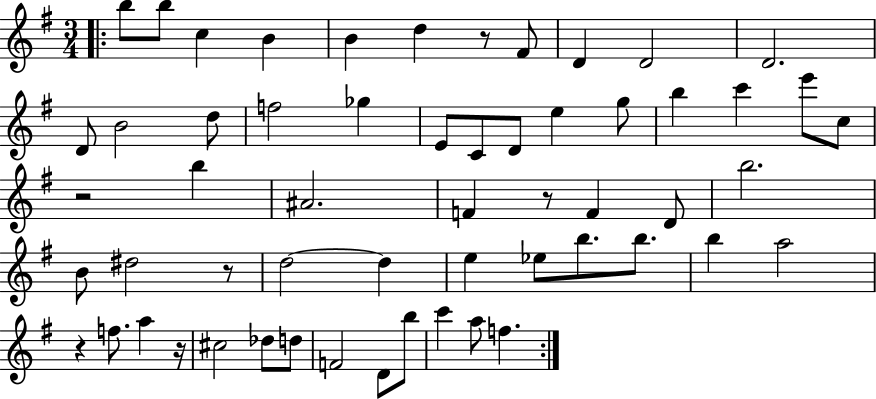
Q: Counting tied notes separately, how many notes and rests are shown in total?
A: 57